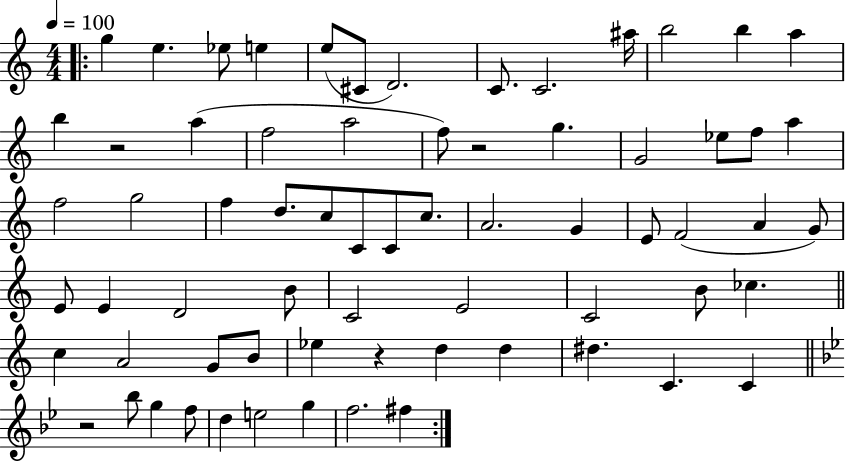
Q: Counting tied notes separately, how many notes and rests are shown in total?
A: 68